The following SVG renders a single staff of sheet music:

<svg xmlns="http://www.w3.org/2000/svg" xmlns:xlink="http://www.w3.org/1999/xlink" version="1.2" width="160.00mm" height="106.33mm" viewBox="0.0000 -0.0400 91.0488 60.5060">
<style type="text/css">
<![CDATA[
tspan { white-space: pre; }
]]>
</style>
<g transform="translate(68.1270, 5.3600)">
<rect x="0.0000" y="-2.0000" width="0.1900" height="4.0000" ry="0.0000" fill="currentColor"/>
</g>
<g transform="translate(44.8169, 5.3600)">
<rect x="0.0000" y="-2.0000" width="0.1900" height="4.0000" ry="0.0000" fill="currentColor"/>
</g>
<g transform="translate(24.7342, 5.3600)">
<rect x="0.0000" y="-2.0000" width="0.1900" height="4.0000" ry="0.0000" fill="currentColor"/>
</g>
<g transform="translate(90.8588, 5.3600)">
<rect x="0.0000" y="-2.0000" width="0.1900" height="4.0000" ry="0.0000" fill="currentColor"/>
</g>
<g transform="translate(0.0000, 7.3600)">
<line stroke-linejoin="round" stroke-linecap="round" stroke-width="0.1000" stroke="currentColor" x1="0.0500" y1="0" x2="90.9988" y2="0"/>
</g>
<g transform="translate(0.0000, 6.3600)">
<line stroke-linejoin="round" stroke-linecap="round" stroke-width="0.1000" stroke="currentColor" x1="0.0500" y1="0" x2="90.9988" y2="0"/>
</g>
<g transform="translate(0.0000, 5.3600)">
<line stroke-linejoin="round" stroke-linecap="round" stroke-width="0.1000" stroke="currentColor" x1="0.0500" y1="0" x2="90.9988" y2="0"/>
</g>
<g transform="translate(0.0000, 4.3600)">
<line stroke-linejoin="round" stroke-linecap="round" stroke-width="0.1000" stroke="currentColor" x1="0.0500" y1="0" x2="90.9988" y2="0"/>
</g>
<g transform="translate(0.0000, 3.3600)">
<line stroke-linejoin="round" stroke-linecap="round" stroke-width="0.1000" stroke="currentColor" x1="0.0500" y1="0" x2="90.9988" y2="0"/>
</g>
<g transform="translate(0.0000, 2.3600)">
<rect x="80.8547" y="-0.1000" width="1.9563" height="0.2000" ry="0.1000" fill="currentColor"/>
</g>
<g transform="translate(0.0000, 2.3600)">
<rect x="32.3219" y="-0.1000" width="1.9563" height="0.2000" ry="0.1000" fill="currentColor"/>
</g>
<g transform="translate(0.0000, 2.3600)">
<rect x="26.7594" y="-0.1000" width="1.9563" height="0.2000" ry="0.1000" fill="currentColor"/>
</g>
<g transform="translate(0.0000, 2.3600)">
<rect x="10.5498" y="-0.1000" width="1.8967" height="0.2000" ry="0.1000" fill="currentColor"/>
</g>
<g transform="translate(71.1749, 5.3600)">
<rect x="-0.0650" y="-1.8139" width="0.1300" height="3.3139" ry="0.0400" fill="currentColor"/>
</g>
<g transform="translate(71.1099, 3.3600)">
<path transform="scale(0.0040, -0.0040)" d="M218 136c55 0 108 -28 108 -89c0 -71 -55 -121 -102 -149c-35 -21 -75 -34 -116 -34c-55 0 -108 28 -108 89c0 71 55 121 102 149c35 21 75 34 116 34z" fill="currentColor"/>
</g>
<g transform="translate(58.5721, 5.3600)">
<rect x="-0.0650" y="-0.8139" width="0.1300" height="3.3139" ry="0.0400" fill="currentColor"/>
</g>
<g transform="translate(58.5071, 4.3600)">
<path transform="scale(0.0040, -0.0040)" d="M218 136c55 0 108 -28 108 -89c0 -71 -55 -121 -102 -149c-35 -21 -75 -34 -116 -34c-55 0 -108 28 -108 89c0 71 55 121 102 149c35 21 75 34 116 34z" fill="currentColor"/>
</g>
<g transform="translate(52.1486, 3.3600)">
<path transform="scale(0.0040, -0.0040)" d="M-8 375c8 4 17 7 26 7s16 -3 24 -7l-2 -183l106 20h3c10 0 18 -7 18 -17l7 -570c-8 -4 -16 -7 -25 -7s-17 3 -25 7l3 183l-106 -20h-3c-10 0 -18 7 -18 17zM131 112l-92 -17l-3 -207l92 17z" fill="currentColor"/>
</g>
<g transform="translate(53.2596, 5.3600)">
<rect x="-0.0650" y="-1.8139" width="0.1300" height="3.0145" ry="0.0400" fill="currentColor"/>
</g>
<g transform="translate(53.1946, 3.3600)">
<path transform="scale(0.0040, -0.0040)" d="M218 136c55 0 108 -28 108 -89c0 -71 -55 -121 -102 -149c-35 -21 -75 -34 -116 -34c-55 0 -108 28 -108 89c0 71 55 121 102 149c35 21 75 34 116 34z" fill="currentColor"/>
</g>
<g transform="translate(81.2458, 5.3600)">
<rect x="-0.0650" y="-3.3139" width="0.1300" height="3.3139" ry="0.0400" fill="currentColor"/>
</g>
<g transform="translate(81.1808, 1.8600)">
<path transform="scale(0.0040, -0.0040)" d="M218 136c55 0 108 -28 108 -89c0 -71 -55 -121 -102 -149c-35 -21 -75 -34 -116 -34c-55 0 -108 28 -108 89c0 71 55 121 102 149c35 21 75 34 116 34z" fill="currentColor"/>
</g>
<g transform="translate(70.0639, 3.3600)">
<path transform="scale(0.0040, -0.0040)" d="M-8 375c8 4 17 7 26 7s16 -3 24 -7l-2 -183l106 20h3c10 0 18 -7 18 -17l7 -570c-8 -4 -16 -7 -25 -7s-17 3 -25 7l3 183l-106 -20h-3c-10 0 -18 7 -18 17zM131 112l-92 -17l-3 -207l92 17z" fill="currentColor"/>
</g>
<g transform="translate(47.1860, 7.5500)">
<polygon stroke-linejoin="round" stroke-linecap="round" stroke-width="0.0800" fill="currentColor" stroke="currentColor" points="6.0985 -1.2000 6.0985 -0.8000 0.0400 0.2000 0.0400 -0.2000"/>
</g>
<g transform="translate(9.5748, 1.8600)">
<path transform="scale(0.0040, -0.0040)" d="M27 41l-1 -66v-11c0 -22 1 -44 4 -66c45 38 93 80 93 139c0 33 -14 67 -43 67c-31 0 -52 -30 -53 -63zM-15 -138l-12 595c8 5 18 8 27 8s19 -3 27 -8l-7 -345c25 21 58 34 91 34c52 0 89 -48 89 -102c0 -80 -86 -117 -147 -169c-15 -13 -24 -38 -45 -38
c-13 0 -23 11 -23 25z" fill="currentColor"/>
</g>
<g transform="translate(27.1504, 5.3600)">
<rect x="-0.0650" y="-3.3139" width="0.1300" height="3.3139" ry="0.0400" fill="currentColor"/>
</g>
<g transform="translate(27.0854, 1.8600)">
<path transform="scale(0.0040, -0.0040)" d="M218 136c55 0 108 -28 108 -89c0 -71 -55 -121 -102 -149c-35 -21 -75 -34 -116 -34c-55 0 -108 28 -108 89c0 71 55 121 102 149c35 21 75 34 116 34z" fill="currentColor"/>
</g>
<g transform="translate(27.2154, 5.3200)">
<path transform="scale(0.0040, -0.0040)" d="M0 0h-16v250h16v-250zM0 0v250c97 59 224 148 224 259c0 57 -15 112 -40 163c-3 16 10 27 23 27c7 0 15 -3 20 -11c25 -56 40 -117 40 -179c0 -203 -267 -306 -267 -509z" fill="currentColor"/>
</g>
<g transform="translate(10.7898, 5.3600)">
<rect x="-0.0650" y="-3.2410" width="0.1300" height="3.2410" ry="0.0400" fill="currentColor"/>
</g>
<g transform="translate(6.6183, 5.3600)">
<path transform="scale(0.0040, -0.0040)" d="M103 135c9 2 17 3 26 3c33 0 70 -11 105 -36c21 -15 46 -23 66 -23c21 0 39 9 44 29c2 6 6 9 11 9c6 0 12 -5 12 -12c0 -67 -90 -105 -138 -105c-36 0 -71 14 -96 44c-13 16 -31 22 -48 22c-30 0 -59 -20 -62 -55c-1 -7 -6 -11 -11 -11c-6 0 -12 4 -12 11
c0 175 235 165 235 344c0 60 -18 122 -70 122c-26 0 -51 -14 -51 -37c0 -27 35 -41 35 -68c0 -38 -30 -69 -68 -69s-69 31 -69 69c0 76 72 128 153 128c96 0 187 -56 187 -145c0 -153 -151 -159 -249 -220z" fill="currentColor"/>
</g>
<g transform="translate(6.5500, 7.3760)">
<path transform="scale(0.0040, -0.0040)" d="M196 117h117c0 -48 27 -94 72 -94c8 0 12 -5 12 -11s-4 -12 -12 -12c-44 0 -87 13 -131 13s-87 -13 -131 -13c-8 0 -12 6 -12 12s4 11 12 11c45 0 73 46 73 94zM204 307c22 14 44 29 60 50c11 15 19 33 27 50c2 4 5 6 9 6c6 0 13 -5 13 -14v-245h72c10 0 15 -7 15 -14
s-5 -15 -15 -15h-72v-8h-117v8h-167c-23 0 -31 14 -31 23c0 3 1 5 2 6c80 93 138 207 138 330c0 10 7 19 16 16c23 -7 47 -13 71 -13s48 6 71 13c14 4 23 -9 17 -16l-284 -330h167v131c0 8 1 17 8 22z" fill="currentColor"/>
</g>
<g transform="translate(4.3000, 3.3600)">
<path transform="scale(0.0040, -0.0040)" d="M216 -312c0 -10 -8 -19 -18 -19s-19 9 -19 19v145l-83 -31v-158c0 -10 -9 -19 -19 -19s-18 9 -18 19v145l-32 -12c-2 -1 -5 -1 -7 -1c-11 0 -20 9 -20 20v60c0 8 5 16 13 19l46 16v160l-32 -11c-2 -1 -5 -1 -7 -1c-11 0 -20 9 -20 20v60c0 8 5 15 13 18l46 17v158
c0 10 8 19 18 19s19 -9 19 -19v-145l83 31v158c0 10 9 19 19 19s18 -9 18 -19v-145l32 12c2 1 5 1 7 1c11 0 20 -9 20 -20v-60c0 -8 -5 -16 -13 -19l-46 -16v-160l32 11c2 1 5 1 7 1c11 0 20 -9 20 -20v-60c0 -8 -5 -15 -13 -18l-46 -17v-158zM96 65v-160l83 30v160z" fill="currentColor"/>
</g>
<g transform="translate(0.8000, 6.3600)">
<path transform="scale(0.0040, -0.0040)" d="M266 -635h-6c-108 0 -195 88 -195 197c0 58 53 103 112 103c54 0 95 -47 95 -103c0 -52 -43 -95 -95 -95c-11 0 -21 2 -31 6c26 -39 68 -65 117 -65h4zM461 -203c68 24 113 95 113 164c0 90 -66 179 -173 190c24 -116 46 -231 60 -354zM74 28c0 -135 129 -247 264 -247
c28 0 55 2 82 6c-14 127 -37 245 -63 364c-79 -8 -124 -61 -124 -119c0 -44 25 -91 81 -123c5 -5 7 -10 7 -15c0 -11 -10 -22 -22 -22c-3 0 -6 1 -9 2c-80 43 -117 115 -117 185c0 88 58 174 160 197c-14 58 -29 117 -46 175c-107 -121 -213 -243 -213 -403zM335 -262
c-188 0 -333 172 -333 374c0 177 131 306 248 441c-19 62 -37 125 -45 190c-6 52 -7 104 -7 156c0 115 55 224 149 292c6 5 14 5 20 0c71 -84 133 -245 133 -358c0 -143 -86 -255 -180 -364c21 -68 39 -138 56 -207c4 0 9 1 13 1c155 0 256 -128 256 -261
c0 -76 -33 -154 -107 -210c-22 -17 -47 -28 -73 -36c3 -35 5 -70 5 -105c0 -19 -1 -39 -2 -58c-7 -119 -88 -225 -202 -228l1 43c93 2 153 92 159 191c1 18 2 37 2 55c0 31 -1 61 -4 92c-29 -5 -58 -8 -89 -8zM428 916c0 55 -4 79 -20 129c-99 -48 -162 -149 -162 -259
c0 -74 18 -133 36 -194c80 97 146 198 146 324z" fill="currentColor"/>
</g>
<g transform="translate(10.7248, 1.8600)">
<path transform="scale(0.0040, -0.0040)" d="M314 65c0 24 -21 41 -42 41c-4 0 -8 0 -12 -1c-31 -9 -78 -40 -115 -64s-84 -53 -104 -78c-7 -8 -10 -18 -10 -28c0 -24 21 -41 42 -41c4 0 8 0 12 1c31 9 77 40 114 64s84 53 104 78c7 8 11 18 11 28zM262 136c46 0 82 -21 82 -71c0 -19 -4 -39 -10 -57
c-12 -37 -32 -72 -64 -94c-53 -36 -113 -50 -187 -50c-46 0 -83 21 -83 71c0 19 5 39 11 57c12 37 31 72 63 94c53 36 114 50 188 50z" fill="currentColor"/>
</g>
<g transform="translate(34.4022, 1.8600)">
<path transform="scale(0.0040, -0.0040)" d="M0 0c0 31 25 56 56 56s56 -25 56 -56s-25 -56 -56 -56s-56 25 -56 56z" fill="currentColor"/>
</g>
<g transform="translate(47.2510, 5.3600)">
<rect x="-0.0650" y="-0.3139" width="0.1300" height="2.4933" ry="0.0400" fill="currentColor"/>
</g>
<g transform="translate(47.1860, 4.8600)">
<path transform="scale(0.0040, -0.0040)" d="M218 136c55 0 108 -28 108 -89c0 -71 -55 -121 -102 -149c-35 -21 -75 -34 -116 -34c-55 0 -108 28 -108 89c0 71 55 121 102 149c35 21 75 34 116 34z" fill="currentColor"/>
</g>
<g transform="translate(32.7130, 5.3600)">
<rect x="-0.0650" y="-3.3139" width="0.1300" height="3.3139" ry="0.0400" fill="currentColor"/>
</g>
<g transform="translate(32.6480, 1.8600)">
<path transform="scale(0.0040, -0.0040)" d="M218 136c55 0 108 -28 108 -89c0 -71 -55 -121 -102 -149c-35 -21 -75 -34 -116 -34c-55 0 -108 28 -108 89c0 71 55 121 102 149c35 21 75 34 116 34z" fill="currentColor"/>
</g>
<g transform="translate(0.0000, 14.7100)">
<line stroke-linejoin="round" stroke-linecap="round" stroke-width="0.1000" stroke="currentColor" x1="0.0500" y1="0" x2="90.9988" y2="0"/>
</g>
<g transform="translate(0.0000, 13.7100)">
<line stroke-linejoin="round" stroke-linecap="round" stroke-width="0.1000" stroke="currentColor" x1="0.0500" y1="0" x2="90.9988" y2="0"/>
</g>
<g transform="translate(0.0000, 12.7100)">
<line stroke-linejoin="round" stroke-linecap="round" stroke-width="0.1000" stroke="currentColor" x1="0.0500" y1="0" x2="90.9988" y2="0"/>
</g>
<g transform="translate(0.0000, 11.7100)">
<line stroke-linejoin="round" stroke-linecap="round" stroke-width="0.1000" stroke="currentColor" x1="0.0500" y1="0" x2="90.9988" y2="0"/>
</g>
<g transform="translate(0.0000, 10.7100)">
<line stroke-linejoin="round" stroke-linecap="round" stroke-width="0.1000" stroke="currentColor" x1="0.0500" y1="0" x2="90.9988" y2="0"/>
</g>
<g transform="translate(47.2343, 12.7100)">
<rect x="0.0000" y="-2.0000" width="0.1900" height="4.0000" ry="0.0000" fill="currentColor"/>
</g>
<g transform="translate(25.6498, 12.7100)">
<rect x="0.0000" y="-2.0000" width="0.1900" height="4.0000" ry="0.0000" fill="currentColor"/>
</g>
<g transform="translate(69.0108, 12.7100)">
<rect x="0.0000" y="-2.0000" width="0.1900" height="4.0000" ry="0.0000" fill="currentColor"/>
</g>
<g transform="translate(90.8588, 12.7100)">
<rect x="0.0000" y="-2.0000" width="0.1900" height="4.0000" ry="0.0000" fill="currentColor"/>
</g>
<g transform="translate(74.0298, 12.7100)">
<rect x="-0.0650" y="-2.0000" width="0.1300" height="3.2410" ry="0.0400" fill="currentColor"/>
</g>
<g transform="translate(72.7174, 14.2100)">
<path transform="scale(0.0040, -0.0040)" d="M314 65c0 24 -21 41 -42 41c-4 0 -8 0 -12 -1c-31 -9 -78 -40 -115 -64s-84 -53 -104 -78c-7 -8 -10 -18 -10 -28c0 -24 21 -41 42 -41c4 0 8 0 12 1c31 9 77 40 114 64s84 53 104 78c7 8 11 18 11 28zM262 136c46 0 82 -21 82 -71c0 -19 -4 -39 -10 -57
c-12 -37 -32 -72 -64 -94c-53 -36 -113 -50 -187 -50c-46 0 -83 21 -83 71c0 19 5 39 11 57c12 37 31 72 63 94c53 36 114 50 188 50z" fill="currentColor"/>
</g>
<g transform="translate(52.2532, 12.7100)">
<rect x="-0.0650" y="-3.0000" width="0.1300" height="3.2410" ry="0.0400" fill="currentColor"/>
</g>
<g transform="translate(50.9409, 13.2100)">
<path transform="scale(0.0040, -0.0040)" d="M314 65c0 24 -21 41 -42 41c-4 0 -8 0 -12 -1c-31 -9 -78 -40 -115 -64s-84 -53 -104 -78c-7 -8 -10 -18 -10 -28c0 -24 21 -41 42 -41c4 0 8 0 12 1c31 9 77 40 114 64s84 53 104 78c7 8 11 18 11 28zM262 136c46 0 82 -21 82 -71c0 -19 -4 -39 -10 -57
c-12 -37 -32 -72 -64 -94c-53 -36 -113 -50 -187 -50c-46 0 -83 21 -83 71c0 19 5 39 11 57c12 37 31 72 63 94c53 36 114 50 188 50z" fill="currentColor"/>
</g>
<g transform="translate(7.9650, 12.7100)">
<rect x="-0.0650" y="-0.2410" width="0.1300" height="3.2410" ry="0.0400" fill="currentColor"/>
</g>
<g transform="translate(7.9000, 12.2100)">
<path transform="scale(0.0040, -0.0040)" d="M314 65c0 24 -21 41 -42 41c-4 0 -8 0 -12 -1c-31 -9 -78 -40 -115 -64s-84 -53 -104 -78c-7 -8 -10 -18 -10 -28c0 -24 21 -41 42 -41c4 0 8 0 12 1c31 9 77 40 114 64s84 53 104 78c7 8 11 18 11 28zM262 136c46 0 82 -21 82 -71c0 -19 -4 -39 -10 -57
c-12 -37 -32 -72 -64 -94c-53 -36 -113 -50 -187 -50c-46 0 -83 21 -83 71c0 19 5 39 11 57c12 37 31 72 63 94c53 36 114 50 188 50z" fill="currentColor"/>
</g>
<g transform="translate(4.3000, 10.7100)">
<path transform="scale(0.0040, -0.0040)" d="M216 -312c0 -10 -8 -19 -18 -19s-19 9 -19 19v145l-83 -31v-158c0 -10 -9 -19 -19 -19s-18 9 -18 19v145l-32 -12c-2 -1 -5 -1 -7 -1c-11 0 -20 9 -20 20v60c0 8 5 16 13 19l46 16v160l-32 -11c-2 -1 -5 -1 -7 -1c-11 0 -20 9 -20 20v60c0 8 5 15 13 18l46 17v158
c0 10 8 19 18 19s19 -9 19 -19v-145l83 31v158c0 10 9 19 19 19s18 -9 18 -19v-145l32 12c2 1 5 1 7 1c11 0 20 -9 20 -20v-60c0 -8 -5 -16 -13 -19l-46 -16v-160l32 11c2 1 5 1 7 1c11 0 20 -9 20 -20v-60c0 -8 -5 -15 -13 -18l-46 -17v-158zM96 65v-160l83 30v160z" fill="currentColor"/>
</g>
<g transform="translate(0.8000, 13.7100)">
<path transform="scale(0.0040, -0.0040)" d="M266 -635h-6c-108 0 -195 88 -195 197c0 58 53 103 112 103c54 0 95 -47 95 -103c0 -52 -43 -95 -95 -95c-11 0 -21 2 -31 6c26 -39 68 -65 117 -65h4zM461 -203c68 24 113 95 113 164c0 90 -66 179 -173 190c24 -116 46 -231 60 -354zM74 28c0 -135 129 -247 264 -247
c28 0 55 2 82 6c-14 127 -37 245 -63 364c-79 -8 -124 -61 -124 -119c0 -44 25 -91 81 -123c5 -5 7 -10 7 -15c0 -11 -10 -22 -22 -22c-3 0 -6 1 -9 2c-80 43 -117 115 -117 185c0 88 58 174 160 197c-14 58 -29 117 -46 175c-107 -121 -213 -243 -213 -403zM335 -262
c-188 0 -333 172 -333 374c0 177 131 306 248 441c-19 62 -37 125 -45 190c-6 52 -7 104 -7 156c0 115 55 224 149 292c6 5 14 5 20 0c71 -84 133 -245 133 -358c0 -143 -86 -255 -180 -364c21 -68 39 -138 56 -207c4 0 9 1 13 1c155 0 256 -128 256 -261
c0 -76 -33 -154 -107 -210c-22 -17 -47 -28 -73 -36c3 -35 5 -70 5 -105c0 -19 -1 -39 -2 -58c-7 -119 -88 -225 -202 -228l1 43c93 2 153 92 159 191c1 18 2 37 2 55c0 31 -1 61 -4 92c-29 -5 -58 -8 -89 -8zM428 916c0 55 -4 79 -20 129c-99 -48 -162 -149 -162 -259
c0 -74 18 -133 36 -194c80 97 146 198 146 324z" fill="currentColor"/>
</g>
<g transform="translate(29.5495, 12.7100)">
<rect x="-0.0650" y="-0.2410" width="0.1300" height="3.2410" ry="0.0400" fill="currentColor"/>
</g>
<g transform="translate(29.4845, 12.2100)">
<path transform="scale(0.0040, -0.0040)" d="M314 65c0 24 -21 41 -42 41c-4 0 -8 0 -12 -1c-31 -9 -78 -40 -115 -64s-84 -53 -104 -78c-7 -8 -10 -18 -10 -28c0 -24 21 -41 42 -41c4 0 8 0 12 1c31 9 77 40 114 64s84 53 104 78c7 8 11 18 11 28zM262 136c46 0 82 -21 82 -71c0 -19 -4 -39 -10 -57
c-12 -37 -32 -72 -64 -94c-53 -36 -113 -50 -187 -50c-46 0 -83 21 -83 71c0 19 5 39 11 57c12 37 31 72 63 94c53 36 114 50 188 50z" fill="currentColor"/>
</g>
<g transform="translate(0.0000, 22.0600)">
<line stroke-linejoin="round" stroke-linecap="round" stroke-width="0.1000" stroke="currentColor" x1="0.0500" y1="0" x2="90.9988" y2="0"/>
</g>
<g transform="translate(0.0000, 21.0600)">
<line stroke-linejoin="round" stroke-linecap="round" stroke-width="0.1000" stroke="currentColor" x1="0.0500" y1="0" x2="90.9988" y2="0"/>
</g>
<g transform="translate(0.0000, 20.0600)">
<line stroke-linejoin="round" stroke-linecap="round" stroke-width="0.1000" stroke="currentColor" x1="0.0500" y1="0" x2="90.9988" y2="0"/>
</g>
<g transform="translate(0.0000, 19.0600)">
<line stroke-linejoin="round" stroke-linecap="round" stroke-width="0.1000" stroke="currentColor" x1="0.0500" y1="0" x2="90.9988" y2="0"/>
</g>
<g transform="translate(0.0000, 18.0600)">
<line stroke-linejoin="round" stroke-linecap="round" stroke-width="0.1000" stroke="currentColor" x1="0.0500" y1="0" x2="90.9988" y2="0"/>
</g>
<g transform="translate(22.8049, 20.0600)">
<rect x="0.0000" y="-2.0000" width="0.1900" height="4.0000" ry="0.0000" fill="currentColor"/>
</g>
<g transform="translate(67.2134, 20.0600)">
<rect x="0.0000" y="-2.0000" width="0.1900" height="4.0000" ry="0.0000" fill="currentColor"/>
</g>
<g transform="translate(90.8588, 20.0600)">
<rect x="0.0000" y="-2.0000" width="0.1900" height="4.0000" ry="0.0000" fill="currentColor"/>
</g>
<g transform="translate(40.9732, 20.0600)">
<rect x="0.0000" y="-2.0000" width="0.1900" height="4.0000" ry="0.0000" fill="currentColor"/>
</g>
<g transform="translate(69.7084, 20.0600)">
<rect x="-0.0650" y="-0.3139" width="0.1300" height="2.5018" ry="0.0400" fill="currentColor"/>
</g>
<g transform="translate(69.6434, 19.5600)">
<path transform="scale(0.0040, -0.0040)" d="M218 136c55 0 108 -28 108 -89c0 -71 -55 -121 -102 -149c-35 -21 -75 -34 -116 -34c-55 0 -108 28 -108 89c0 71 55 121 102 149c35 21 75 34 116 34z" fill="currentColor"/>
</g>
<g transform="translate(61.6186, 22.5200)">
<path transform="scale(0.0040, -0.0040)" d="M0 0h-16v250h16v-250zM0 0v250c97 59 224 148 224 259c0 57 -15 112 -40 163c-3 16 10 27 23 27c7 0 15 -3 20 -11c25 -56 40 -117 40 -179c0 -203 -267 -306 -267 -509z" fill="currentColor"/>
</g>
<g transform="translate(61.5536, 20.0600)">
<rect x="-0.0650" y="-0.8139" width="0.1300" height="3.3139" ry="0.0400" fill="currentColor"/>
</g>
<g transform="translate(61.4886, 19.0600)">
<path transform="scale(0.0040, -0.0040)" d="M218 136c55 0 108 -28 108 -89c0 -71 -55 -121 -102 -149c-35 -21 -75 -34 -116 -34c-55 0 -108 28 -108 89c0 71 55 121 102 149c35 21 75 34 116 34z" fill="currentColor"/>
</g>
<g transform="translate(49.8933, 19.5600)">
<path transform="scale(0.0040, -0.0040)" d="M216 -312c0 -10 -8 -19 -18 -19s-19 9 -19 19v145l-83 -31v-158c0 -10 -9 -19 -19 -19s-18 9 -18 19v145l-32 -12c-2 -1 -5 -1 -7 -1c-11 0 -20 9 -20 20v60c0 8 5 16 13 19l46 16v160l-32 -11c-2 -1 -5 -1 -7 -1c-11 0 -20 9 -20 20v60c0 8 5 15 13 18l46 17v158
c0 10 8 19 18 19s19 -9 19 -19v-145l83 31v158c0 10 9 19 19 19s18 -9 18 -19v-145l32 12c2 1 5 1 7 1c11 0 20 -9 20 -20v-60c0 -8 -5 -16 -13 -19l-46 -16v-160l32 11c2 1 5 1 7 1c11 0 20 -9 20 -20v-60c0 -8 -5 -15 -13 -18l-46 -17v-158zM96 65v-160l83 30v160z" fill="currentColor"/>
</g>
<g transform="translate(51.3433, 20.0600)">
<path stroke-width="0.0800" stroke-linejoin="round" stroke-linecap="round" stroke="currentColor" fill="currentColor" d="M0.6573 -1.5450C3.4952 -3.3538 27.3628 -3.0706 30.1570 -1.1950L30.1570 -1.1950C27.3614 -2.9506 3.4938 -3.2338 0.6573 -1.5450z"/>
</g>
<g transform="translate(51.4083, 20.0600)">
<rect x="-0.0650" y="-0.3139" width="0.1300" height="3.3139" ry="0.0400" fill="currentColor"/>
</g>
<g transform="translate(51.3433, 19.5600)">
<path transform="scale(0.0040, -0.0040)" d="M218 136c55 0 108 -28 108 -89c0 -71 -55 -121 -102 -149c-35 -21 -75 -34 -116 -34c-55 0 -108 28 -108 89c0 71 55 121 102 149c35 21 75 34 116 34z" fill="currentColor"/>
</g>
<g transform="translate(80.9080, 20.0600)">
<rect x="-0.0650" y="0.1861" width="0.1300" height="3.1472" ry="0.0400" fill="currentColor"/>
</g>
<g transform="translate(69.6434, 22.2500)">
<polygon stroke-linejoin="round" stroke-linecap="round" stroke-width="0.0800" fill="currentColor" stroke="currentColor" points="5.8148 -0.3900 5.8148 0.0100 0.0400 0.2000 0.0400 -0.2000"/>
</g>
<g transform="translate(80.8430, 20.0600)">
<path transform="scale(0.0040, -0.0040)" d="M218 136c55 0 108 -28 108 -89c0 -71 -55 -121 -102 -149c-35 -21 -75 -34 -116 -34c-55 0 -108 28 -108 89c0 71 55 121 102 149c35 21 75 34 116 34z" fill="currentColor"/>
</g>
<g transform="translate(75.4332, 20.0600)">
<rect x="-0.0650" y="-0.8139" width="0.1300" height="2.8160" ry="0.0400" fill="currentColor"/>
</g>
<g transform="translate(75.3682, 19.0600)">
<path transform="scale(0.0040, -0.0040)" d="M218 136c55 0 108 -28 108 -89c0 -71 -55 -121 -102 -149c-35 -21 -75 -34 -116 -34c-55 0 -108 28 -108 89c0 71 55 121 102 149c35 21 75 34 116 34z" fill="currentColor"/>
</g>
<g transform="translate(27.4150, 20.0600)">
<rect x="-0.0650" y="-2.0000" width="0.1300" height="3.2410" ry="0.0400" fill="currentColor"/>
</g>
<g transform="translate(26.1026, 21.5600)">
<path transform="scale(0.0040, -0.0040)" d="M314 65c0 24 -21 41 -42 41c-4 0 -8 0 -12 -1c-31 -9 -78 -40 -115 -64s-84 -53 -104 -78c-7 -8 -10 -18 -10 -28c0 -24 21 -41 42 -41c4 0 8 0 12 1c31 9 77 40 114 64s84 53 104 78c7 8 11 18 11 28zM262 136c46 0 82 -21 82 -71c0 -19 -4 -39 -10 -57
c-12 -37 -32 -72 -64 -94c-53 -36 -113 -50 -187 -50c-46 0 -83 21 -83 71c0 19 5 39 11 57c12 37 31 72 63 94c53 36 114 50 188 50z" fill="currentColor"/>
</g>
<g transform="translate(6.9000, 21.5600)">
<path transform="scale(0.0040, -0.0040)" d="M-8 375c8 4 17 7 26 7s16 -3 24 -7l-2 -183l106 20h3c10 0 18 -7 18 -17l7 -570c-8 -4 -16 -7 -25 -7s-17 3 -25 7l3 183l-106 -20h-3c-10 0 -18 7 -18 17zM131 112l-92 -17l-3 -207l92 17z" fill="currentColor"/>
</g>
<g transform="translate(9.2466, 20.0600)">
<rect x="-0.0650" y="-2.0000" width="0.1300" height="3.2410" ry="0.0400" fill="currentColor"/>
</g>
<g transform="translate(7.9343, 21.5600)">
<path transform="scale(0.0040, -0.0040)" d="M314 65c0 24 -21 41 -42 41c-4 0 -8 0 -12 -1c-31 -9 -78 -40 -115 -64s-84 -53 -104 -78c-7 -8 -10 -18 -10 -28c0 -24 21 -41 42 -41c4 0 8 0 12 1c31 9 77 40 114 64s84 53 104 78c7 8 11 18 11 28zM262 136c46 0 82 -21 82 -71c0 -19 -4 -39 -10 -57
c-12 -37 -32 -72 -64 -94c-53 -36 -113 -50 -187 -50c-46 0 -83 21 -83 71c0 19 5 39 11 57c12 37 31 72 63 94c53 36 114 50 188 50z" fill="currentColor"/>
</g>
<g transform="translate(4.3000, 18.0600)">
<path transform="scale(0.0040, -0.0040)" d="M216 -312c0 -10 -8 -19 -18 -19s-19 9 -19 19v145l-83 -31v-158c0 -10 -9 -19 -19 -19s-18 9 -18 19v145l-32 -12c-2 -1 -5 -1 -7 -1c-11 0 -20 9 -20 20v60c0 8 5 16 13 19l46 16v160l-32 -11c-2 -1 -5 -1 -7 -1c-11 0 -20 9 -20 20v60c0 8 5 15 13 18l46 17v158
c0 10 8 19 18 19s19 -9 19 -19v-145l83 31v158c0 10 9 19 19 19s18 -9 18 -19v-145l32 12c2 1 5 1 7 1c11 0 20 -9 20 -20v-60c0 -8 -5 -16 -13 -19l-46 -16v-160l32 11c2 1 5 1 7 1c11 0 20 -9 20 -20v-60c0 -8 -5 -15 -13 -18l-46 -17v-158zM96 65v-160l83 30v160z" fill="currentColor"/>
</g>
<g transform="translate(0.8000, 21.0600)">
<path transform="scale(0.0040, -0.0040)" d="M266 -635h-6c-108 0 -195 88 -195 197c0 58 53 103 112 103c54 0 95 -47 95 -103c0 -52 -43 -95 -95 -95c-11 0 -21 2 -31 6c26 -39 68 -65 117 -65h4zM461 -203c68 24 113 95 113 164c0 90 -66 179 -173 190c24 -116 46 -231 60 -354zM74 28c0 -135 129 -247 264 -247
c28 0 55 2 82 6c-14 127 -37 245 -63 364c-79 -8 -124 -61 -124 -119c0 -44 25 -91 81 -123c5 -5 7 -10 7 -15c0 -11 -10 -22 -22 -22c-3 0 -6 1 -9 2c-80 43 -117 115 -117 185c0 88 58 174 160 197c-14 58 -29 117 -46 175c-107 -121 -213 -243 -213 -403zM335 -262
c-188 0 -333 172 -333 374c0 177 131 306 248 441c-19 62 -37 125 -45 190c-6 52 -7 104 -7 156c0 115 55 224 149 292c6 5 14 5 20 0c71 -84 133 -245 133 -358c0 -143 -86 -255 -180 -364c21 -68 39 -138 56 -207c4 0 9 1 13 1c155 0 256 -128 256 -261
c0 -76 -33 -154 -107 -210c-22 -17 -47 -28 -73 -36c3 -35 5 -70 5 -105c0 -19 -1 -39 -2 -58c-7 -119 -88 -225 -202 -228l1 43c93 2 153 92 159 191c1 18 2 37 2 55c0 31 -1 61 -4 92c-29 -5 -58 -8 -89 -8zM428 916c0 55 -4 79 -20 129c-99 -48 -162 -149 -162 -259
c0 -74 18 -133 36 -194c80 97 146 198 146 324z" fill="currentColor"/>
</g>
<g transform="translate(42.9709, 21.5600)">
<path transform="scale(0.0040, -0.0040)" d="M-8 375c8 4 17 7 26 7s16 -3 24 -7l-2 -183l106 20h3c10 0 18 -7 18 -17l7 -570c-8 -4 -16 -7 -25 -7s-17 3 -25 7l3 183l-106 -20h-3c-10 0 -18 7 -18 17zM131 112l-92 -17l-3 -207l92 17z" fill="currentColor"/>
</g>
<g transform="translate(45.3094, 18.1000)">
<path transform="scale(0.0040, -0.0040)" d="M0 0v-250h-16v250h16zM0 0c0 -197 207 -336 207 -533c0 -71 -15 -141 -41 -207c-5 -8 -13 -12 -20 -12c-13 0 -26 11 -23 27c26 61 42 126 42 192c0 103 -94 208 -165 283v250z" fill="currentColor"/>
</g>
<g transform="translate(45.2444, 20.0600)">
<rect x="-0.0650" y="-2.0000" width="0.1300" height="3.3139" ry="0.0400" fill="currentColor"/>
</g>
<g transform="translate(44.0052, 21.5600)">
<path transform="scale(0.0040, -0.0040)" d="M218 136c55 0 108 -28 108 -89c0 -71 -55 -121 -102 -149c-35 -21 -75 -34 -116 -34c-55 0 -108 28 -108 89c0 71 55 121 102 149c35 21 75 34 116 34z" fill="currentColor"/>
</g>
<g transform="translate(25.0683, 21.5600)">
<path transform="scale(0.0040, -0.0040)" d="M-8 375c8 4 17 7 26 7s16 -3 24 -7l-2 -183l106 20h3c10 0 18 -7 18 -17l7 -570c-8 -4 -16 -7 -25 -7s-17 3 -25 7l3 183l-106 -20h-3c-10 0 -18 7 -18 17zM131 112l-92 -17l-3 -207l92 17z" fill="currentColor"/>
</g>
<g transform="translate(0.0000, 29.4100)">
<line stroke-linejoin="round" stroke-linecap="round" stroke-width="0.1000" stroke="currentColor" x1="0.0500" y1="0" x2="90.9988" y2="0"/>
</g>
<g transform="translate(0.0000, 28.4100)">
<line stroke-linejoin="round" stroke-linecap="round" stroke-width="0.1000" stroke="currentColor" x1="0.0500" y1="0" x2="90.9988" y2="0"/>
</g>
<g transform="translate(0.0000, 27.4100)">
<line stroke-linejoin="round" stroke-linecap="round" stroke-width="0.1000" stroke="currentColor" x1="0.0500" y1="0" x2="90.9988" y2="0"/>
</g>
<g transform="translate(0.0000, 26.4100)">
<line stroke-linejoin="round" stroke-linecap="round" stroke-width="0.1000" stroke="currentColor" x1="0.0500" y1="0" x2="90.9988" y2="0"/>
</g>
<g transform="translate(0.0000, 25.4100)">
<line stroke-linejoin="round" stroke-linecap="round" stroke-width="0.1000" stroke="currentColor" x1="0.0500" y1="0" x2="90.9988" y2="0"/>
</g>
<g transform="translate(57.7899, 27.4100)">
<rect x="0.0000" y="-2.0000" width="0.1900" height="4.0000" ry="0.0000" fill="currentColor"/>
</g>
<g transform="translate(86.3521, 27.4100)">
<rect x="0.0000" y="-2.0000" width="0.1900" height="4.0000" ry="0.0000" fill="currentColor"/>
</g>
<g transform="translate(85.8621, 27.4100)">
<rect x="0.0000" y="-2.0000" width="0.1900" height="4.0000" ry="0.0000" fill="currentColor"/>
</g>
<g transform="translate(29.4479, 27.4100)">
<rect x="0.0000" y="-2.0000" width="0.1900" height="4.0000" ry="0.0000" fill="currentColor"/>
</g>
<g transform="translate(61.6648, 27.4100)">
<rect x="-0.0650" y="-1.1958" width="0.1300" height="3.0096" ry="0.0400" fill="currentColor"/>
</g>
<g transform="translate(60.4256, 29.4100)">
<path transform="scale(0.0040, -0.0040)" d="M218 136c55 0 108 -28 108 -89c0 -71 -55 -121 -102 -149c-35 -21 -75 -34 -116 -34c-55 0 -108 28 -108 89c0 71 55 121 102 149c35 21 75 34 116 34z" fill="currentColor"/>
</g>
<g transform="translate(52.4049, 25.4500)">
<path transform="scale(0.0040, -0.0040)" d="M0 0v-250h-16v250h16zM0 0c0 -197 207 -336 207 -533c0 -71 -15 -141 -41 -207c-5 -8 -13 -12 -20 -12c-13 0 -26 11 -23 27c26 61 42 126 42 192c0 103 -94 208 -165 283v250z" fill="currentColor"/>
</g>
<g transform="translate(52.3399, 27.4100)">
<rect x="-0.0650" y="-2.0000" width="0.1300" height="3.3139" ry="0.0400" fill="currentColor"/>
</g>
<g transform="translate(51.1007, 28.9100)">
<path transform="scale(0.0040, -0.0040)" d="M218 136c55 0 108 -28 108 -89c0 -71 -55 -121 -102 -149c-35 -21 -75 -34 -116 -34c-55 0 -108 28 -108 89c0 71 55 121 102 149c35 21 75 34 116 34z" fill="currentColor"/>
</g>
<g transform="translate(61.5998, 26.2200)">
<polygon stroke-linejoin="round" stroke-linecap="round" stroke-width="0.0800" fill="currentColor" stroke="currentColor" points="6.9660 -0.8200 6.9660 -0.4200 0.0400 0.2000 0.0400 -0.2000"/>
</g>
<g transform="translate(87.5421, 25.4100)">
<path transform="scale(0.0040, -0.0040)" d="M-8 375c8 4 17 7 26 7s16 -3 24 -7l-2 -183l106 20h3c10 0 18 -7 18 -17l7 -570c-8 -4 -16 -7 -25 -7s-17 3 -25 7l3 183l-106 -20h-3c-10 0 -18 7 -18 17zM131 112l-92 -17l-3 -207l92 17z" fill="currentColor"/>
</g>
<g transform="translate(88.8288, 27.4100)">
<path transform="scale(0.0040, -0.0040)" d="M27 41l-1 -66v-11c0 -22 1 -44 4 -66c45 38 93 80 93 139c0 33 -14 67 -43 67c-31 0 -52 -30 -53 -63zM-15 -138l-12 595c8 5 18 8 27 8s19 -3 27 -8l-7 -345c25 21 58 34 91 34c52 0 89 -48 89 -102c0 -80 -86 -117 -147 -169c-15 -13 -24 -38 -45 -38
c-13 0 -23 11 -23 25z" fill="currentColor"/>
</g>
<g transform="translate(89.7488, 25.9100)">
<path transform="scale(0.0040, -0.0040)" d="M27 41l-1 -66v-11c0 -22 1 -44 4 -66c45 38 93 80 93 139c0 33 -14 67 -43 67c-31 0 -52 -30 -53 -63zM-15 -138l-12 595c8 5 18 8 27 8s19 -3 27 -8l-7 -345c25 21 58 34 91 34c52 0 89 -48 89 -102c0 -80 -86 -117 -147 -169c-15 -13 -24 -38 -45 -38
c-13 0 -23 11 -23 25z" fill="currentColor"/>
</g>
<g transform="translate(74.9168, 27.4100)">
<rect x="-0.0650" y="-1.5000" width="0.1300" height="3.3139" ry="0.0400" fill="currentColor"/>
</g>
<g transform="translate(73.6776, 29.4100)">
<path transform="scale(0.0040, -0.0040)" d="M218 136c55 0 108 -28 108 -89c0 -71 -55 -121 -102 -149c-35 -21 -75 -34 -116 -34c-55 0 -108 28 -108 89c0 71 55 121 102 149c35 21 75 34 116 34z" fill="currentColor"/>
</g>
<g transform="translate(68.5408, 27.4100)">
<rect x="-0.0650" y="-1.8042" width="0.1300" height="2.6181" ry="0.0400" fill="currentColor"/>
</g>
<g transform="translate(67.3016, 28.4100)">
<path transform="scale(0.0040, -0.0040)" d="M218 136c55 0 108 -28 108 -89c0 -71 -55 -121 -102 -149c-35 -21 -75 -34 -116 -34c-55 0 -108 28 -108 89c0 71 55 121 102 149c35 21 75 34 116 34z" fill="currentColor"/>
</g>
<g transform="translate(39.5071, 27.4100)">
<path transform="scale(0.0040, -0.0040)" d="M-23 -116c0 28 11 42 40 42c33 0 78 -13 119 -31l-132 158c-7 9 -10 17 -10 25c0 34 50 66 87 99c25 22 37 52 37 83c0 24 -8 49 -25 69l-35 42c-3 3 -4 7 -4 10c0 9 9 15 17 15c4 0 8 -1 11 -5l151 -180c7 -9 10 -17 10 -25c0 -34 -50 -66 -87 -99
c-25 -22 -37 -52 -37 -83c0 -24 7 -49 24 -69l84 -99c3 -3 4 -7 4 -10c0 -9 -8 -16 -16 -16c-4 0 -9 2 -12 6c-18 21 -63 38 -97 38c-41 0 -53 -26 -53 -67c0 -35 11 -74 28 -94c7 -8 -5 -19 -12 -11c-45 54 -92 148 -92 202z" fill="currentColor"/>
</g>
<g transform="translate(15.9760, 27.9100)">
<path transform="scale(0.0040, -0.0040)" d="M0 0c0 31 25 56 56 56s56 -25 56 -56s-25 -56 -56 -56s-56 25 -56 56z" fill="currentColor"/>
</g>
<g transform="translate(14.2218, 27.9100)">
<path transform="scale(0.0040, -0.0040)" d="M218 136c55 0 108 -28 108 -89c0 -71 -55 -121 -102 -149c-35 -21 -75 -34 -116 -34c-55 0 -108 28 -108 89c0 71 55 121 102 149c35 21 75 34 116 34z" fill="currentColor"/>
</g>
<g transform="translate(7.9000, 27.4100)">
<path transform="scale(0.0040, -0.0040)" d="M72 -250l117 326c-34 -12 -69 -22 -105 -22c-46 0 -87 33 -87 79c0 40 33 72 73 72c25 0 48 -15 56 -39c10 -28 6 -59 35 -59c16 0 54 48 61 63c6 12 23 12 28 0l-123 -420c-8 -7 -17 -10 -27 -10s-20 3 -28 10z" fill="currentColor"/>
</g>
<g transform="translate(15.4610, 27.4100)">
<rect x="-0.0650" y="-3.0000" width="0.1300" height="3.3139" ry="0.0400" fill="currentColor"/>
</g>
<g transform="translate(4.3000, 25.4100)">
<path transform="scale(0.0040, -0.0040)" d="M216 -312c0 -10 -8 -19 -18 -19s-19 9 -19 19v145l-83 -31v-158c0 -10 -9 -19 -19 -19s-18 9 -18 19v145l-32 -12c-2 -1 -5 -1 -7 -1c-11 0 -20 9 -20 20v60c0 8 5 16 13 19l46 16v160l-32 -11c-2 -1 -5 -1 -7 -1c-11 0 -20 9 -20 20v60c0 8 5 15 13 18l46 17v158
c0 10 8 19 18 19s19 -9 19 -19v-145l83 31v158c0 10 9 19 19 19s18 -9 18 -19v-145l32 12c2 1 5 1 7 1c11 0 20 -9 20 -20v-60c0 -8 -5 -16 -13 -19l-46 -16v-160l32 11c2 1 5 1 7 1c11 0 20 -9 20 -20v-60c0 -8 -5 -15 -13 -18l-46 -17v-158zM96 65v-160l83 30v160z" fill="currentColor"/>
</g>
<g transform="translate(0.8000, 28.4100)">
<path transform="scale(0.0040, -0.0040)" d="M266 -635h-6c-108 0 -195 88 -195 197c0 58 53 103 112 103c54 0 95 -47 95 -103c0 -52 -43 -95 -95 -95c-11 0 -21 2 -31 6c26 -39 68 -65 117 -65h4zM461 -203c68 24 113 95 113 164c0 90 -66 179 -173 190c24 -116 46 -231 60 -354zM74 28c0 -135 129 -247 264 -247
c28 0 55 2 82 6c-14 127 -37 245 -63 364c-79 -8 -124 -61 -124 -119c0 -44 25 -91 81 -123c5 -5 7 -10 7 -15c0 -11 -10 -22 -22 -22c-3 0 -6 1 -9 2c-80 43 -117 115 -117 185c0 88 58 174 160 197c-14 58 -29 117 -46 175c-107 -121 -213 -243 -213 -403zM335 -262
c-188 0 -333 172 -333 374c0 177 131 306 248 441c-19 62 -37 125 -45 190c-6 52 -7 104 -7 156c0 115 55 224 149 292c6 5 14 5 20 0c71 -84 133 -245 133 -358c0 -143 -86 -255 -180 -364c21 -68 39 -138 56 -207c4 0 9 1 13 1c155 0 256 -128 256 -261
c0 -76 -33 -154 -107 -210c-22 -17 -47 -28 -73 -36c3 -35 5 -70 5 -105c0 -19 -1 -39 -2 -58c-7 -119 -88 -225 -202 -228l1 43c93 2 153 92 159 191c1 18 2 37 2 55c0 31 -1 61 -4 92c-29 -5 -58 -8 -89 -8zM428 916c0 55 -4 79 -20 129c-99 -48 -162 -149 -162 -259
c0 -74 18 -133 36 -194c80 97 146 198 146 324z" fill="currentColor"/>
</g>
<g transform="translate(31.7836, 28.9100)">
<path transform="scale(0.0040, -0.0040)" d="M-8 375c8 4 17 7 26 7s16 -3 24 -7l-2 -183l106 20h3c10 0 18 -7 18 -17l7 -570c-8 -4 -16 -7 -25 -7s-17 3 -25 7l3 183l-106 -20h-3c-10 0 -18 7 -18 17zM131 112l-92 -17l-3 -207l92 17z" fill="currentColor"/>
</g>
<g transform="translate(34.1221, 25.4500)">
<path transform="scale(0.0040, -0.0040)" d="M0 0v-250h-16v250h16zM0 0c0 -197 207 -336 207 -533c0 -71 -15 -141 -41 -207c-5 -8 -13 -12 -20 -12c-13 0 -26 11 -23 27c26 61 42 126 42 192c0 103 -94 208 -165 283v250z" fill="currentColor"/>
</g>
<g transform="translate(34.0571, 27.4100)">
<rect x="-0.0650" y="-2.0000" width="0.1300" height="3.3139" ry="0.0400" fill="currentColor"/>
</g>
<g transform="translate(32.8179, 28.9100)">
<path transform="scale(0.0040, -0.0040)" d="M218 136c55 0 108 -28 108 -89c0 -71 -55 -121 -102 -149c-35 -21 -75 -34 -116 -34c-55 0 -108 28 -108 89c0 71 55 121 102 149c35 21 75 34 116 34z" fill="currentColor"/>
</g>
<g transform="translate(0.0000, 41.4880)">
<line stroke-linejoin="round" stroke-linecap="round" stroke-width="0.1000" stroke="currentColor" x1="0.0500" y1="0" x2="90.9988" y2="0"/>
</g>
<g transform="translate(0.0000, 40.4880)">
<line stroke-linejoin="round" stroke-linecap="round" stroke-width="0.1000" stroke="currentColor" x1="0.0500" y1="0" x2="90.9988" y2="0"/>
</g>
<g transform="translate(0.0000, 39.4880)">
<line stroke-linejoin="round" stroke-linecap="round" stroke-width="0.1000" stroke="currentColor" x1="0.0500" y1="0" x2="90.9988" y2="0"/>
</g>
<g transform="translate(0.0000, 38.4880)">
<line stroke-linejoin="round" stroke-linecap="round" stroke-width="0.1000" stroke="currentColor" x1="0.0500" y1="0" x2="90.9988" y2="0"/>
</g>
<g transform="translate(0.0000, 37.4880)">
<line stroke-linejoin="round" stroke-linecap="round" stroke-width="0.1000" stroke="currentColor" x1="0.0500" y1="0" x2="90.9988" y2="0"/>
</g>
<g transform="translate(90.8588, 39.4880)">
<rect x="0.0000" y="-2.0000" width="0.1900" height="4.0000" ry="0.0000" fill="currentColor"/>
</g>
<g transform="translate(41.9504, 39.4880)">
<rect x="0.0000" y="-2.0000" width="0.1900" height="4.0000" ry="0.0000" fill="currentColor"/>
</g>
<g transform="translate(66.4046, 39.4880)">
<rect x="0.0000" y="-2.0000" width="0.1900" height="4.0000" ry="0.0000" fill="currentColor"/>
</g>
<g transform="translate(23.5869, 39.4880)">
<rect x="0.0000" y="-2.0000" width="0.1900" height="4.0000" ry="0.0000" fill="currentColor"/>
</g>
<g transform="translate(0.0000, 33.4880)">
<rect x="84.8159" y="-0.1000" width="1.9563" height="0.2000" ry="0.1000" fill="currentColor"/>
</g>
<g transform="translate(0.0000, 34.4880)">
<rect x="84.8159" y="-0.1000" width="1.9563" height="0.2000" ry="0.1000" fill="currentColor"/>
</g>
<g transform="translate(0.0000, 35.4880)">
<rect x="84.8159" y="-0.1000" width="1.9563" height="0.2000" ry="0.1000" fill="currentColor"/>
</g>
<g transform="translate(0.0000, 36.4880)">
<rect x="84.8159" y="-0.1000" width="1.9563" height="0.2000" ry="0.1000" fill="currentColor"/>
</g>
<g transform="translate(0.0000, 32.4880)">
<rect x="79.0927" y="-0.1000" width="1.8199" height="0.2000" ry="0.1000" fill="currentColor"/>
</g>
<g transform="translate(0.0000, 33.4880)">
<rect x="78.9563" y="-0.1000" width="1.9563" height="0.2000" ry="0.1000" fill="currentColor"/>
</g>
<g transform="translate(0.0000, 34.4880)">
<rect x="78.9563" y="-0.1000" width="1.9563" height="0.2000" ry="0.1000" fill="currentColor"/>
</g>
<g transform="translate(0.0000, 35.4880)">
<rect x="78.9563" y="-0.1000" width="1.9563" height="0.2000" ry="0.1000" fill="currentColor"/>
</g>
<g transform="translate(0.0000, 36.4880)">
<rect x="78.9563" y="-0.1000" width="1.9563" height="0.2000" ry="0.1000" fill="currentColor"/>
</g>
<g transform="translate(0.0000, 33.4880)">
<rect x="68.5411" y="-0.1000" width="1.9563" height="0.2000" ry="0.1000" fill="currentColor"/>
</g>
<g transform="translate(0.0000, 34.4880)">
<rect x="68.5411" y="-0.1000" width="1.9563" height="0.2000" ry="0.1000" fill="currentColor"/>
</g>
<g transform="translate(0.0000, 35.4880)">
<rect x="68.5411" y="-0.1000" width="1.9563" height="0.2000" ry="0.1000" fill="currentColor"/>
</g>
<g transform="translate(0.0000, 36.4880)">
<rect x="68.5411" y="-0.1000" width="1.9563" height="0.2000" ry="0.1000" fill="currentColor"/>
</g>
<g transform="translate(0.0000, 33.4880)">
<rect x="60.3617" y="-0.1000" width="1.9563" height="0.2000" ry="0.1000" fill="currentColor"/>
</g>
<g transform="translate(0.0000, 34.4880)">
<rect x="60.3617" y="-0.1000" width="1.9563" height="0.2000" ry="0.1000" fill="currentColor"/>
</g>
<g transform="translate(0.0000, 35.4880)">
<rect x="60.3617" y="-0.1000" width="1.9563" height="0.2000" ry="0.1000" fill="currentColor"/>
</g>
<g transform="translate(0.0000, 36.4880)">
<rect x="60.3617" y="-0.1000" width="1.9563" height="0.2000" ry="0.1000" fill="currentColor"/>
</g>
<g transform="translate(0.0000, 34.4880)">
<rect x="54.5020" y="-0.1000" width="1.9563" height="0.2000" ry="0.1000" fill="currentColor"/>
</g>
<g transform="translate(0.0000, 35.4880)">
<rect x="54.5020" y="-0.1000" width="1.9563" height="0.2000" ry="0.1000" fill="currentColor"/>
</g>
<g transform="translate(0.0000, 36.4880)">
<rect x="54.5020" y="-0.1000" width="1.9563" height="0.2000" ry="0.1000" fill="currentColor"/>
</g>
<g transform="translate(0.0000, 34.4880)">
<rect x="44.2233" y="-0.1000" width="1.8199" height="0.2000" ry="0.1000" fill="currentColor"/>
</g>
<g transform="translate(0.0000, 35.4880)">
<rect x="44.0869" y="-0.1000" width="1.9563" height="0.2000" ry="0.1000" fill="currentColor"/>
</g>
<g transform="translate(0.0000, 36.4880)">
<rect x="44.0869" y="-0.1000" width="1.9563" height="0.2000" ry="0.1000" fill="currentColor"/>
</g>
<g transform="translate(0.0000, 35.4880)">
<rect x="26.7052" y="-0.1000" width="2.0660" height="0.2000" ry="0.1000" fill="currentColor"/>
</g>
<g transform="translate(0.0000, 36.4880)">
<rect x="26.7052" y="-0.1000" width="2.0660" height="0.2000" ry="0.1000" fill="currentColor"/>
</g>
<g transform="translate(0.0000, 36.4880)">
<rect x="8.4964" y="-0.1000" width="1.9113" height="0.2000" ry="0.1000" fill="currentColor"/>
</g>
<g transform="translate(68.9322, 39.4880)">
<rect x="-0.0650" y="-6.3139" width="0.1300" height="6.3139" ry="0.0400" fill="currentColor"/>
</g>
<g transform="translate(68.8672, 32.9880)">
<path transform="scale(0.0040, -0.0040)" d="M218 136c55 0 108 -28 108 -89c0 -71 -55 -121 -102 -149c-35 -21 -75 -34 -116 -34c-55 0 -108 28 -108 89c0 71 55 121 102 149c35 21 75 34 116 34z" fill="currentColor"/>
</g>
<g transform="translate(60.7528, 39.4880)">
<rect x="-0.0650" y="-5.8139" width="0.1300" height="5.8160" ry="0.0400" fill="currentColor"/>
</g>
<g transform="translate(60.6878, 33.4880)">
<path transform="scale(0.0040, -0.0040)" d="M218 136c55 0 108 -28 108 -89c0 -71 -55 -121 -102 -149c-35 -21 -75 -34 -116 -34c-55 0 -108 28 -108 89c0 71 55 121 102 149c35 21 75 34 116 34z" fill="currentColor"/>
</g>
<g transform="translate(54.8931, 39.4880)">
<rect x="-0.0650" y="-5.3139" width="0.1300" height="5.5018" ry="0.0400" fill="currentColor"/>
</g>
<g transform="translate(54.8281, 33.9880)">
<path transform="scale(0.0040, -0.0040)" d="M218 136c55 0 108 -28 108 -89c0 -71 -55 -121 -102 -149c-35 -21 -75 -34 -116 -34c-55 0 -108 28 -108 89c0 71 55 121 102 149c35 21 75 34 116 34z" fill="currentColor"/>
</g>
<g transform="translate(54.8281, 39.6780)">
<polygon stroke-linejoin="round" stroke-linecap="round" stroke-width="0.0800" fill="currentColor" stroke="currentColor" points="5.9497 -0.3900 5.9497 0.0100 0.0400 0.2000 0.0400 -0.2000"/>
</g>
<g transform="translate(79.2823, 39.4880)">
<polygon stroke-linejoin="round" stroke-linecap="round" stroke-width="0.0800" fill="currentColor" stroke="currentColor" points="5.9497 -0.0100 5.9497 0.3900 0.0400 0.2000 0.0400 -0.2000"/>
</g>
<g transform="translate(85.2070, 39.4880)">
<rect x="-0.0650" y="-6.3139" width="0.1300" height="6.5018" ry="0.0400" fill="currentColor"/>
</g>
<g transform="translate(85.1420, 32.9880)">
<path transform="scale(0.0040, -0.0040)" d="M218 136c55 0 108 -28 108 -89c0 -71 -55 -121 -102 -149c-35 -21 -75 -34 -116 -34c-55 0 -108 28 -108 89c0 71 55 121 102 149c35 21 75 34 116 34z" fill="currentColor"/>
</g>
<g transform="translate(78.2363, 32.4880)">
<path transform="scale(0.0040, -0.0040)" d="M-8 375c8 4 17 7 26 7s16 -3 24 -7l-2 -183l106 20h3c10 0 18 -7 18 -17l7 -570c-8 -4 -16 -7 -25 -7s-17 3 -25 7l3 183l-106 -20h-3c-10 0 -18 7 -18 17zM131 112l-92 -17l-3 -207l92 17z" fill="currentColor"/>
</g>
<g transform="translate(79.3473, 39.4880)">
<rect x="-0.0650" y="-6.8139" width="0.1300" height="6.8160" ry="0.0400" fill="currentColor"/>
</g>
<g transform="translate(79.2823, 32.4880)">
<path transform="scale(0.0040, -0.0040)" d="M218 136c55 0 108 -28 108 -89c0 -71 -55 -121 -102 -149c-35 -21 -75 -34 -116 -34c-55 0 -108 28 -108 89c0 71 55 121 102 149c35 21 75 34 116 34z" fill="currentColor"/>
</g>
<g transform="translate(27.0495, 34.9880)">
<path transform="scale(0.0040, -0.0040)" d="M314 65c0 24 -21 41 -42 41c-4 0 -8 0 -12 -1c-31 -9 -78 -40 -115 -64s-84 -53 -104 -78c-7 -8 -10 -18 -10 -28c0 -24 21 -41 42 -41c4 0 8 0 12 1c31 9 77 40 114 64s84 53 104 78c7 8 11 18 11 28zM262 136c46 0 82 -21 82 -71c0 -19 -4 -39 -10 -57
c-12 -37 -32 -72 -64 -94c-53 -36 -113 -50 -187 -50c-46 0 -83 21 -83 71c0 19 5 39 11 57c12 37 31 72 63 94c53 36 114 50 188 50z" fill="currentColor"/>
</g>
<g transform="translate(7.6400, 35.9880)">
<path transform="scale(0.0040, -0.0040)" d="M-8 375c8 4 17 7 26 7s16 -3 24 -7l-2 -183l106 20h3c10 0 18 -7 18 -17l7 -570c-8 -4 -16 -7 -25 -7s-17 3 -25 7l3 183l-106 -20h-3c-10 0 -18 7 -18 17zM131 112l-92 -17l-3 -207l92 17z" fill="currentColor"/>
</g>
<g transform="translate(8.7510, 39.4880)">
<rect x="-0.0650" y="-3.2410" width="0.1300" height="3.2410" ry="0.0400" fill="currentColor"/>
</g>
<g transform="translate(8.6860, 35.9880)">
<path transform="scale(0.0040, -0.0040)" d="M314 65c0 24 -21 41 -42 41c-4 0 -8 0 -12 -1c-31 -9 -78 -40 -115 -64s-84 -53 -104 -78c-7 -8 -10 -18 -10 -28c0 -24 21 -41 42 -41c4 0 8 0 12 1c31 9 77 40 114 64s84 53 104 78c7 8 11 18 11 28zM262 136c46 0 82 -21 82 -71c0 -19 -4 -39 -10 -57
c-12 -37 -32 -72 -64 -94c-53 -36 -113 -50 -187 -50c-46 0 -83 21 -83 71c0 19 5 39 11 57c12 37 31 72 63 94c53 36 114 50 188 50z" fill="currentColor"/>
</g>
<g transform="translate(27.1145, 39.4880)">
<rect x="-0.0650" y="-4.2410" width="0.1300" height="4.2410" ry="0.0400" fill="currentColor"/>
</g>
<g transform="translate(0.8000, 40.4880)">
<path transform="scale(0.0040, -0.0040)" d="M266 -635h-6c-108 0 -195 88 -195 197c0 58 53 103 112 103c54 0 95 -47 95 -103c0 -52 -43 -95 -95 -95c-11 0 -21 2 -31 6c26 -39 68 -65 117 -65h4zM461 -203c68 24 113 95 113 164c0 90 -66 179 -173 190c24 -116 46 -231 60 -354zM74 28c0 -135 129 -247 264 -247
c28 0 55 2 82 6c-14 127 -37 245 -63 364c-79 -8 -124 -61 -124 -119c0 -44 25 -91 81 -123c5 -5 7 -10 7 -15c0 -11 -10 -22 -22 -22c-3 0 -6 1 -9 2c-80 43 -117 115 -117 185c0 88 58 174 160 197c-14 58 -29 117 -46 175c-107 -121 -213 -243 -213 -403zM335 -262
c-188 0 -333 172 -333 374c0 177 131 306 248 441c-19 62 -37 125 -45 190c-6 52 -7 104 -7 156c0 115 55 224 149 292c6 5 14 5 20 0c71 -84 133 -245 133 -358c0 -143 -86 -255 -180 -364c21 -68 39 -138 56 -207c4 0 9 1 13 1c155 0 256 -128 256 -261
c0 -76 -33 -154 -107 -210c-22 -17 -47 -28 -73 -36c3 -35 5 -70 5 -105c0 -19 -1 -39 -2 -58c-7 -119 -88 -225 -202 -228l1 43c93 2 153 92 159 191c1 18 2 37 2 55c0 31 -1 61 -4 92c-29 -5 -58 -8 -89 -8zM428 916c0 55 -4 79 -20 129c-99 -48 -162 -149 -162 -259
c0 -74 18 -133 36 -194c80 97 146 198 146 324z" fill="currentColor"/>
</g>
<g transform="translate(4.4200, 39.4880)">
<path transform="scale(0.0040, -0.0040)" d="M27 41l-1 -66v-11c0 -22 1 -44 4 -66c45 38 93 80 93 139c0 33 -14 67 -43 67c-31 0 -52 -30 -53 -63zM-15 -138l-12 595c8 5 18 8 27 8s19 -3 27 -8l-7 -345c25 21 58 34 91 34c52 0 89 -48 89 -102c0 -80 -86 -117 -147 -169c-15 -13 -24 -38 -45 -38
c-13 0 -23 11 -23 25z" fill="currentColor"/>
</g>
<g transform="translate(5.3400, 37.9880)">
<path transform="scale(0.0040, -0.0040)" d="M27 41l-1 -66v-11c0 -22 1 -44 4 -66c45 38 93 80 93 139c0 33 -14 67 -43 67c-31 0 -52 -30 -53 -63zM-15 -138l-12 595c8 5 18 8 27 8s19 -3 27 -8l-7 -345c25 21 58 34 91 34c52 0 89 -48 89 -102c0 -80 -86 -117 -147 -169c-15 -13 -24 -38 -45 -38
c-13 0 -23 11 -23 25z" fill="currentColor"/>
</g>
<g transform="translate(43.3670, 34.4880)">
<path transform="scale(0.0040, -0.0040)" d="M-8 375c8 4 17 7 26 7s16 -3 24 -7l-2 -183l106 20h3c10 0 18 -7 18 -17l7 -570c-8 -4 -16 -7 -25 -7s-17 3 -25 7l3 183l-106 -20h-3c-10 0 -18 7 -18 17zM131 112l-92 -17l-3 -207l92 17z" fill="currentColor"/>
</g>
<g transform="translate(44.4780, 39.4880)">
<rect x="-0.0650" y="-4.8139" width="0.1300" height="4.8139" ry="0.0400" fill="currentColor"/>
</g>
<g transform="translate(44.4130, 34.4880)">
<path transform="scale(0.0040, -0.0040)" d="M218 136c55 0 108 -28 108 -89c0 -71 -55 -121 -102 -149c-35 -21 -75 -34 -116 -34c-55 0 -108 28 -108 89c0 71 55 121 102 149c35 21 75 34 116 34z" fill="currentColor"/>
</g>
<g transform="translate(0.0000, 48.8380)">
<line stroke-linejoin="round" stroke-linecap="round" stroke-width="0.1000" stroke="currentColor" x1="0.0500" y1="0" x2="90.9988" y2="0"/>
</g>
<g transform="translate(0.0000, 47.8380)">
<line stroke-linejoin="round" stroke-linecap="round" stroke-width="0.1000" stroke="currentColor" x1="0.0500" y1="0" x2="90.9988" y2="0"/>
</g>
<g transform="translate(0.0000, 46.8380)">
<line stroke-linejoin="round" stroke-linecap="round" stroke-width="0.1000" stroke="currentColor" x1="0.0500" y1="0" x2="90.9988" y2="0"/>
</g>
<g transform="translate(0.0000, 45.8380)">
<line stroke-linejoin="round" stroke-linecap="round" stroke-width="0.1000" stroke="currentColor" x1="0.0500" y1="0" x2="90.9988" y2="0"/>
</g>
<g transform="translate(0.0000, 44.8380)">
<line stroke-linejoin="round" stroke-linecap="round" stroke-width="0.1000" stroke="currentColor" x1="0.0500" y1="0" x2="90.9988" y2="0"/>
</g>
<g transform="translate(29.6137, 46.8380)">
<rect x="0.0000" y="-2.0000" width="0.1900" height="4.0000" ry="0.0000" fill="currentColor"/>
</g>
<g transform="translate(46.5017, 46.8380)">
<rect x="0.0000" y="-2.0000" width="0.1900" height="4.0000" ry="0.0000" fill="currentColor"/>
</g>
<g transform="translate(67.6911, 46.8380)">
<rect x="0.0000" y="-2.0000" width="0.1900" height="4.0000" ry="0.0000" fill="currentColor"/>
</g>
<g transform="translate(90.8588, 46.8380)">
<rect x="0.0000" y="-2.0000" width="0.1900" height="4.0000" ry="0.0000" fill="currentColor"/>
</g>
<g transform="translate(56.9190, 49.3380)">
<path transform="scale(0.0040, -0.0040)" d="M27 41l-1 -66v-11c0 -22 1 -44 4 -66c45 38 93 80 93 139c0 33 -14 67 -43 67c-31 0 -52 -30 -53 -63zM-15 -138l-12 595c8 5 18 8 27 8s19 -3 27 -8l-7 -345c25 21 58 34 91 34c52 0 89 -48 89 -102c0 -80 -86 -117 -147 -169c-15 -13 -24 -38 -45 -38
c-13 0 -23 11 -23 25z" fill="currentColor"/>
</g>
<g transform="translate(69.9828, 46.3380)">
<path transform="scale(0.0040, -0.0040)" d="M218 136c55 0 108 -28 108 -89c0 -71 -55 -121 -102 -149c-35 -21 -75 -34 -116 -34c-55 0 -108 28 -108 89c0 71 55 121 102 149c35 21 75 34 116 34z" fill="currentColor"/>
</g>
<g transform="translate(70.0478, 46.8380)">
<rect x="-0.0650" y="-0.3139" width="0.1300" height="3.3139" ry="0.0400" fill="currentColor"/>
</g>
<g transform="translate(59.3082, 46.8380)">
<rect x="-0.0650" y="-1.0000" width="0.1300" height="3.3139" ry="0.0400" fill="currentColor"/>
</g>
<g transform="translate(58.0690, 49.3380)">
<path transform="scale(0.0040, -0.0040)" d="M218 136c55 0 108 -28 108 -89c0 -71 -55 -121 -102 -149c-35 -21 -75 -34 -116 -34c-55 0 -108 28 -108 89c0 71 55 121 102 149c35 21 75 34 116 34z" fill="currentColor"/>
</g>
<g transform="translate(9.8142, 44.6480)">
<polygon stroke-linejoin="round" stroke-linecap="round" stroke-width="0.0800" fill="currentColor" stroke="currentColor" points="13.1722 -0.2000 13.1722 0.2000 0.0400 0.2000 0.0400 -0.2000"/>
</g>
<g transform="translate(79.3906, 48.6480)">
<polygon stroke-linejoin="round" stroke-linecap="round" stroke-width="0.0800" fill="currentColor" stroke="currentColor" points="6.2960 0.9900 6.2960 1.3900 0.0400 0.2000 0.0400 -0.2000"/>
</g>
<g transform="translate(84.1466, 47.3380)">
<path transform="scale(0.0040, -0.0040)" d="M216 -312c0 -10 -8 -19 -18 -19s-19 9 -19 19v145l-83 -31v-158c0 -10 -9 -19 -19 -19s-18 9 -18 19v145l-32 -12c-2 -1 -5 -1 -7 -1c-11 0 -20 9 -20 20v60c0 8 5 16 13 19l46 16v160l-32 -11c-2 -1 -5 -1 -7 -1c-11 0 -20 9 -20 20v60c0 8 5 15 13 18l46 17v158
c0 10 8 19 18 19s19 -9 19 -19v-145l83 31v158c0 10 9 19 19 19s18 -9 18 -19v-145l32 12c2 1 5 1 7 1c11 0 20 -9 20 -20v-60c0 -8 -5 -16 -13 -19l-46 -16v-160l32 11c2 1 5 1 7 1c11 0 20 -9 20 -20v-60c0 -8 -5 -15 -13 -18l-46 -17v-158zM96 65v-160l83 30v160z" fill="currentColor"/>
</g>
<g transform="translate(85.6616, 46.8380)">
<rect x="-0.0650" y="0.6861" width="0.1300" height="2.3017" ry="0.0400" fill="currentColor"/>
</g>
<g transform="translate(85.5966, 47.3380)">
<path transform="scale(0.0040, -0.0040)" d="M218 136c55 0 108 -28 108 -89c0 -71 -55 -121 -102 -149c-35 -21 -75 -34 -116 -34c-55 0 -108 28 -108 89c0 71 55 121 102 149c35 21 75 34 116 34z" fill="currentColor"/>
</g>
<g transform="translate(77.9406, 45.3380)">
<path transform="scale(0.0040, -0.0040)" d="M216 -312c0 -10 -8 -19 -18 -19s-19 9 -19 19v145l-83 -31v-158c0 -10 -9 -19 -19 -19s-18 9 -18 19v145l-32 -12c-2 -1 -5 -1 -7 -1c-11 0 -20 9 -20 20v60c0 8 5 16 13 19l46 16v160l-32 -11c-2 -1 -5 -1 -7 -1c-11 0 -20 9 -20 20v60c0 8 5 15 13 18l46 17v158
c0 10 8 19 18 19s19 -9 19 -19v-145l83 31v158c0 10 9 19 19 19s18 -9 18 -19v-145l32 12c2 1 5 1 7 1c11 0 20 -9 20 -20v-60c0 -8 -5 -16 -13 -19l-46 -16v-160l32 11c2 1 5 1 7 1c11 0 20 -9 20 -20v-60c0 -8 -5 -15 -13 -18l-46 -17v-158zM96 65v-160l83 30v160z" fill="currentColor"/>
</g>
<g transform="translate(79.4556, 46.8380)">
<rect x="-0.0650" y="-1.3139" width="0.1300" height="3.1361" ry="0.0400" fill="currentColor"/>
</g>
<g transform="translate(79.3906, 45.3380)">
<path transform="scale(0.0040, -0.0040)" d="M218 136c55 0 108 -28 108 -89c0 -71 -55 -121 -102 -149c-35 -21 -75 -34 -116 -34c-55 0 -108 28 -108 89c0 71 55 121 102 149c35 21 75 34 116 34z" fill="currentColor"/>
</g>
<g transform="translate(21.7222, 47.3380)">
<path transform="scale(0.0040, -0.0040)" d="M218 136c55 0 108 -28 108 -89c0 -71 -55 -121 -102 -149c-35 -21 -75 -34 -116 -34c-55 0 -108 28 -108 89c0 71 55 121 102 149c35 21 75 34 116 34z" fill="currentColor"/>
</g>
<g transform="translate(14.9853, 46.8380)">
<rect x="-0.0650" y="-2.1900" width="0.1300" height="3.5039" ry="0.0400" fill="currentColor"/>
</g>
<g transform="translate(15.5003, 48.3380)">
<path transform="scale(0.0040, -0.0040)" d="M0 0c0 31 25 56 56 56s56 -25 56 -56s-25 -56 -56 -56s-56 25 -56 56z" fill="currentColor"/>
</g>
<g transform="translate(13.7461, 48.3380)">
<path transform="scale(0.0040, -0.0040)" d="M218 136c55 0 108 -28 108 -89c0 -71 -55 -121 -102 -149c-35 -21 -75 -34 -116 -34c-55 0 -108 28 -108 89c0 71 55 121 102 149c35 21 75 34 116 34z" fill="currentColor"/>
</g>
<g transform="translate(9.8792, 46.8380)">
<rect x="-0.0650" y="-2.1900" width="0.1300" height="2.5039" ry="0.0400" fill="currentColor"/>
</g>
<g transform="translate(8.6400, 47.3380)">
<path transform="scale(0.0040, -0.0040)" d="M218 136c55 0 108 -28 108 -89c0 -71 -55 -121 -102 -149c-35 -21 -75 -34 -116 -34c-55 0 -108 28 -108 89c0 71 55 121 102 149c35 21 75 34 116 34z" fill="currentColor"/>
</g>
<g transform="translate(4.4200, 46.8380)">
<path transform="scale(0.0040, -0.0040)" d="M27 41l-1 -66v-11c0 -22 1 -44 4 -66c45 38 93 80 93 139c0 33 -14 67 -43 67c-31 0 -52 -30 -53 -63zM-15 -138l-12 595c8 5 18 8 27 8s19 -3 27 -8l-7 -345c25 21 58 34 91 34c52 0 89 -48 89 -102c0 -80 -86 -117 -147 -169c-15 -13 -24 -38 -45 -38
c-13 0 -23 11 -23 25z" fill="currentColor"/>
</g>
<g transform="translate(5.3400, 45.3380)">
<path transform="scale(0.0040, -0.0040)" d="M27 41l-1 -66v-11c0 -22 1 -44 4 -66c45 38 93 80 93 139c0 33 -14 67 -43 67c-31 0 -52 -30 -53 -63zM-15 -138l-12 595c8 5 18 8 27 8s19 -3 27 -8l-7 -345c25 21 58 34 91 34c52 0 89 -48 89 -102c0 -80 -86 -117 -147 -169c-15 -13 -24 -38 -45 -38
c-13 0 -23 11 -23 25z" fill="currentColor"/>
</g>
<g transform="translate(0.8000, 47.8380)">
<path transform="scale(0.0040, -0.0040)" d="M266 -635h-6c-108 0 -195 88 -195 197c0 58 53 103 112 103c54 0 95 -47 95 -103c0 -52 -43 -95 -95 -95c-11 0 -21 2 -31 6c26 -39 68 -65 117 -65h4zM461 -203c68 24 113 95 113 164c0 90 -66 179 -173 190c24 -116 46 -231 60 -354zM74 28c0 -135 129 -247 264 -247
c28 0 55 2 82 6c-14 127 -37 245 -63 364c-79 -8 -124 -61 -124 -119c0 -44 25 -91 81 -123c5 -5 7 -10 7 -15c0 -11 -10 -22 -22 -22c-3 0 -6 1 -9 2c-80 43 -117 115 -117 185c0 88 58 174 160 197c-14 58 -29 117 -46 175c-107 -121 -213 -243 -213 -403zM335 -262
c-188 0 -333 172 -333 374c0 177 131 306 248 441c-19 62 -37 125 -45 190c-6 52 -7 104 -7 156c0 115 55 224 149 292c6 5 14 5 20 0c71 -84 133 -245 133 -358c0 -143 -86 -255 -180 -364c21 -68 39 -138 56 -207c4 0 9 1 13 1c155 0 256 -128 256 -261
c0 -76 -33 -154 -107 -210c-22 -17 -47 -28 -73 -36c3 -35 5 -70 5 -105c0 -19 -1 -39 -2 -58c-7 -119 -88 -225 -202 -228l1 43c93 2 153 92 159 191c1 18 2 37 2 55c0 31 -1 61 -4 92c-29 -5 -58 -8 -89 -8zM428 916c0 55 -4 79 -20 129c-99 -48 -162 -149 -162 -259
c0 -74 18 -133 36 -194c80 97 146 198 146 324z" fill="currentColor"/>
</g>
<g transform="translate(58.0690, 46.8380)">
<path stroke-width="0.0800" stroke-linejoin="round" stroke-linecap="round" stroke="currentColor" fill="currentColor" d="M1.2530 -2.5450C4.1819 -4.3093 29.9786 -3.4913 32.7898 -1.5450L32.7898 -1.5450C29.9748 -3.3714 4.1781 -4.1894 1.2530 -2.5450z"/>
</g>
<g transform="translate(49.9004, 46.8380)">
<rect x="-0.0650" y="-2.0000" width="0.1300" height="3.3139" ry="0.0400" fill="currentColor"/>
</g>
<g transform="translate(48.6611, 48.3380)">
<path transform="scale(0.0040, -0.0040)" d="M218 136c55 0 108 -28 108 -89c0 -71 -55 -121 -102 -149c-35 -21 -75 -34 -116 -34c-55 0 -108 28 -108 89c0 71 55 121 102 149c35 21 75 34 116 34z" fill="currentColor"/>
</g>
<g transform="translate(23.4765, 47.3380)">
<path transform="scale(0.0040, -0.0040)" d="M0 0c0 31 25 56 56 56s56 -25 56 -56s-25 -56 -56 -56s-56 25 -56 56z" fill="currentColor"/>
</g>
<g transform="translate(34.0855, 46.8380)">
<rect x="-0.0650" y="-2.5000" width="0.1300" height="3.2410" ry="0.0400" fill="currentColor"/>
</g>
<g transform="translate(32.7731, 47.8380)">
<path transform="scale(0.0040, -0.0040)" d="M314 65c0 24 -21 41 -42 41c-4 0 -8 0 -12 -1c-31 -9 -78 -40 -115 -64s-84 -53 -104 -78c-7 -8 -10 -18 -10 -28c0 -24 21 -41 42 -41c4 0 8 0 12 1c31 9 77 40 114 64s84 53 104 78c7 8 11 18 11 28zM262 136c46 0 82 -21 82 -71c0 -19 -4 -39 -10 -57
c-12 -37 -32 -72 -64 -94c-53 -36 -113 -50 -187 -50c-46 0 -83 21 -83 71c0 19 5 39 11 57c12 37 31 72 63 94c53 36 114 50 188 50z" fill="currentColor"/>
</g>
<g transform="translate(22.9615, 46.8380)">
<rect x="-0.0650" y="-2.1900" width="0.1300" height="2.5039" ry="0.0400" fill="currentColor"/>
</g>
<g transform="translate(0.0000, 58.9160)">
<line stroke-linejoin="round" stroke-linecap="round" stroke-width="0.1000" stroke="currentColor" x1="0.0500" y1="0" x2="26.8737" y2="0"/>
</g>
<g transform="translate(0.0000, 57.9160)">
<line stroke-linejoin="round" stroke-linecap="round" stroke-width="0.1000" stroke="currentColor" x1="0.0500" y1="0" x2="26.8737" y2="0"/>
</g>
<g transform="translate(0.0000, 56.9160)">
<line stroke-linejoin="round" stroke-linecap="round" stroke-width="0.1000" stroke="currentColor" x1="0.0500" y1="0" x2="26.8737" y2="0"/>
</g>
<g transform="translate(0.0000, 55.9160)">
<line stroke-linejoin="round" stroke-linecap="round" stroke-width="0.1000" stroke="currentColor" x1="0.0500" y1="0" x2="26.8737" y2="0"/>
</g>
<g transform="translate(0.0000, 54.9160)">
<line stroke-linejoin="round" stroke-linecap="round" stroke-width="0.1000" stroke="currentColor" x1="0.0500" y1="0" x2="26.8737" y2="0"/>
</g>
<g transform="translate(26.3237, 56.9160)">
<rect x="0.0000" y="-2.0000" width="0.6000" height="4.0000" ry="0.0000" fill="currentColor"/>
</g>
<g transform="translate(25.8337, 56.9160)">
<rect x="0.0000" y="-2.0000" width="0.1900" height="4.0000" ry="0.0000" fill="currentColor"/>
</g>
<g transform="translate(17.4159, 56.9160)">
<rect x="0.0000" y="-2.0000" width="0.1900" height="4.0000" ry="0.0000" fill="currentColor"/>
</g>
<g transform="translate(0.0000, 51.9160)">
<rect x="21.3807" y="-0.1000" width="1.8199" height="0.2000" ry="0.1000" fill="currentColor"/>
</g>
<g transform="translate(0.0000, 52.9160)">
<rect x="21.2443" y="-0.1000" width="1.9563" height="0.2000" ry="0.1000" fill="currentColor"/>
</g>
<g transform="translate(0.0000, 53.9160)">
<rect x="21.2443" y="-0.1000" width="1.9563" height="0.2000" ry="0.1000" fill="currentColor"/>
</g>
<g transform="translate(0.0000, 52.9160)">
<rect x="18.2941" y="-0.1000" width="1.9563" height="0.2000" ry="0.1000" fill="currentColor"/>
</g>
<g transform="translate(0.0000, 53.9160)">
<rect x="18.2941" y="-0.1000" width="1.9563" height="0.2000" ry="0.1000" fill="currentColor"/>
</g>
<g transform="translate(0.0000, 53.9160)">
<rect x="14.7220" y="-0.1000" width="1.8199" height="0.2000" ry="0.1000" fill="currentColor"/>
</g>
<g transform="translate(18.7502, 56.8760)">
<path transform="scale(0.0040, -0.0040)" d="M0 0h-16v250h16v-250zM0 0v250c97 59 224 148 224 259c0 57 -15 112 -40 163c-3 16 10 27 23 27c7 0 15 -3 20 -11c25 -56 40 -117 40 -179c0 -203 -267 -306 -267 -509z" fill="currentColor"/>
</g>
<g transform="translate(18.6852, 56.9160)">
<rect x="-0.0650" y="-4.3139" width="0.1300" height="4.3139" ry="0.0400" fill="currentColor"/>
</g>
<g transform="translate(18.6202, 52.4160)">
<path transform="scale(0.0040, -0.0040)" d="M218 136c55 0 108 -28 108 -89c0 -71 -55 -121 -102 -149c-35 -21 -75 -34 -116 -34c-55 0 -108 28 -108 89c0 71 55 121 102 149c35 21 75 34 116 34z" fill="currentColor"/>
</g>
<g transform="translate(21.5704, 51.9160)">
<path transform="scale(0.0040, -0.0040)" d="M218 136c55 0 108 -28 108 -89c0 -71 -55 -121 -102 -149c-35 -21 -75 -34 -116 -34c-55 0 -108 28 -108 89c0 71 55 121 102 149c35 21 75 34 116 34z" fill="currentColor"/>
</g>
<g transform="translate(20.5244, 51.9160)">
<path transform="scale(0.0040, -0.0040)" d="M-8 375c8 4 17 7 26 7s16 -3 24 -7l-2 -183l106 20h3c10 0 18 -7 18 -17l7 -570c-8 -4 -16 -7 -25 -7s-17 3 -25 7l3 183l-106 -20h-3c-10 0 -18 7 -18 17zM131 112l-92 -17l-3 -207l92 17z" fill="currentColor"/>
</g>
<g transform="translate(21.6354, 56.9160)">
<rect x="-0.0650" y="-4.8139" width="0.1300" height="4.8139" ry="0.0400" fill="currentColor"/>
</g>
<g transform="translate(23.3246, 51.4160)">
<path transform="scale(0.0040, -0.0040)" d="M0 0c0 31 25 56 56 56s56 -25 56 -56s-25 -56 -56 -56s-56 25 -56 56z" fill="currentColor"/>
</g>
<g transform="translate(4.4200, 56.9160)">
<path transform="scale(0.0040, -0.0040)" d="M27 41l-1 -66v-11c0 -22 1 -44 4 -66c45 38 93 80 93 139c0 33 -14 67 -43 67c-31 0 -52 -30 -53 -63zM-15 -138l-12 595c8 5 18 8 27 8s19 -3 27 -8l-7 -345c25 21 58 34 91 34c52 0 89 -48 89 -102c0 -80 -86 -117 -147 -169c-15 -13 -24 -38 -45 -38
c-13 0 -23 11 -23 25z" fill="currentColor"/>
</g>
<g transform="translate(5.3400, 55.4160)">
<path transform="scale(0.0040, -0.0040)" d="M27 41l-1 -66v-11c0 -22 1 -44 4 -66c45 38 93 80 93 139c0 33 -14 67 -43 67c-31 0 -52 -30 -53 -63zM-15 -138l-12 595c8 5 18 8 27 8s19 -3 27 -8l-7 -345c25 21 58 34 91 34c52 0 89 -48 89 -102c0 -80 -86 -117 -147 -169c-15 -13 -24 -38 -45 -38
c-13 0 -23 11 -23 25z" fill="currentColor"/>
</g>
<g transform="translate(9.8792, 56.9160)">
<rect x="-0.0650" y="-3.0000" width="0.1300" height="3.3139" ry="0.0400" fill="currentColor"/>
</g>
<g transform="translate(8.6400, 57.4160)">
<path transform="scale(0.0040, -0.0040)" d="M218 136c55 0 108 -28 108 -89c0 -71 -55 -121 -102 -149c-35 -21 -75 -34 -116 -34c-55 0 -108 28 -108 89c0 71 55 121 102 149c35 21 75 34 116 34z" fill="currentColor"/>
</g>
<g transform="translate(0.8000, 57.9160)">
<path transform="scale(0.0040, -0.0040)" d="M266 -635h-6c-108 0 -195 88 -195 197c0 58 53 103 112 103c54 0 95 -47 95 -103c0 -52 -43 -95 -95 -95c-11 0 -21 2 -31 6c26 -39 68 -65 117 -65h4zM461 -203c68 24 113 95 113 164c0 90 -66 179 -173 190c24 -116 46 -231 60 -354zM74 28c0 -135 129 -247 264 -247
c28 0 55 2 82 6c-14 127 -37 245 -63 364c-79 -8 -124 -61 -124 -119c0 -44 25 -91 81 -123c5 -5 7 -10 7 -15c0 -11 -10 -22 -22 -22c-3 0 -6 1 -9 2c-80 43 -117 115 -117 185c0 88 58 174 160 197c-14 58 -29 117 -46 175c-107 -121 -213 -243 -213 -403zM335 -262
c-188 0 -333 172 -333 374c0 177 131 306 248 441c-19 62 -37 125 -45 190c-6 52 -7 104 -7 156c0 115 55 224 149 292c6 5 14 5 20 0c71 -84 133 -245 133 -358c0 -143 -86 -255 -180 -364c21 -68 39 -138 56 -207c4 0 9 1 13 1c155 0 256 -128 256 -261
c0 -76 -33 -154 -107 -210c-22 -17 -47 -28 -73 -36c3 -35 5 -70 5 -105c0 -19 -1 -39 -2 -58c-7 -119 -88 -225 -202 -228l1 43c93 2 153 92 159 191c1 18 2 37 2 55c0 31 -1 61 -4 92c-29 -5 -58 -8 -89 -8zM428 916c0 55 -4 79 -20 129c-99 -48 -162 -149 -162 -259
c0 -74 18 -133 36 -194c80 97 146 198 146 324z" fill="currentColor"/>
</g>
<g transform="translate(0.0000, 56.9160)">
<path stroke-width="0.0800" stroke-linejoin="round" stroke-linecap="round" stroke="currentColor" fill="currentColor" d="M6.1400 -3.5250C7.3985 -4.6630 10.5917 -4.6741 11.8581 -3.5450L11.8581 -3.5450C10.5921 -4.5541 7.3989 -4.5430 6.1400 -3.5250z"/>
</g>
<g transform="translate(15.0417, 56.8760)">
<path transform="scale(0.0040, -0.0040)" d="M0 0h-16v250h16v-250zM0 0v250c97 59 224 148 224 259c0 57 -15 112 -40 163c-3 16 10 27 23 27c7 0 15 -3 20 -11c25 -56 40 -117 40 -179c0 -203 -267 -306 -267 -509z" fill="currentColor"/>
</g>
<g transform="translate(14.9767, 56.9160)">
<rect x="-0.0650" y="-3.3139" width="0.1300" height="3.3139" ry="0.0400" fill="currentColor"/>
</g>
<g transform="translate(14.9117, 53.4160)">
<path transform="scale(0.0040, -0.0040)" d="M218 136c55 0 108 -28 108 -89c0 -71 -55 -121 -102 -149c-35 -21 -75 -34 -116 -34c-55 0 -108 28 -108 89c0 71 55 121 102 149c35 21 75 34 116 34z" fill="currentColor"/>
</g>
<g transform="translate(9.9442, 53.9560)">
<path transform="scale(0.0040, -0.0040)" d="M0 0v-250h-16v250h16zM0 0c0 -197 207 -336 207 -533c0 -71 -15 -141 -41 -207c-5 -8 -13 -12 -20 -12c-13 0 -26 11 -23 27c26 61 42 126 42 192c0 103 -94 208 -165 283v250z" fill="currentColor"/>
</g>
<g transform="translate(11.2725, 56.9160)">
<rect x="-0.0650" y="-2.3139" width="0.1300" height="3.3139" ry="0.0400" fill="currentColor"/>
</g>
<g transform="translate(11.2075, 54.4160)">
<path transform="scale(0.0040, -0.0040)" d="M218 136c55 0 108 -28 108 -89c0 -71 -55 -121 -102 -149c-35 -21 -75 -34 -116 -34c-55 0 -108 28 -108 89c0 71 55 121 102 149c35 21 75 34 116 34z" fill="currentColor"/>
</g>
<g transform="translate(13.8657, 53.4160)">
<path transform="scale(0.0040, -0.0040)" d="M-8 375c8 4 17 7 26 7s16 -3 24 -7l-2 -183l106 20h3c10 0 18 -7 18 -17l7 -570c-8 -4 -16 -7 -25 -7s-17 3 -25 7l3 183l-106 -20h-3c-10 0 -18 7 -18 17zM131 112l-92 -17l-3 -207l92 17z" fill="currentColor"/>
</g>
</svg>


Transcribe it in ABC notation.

X:1
T:
M:2/4
L:1/8
K:G
_b4 | b b3 | c =f d2 | =f2 b2 |
c4 | c4 | A4 | F4 |
=F4 | =F4 | =F (^c2 d | c d B2) |
z A3 | =F z2 =F | E G E2 ||
K:Gm
=b4 | d'4 | =e'2 f' g' | a'2 =b' a' |
A F3/2 A3/2 | G4 | F2 (_D2 | c2 ^e ^A |
A g2) =b | d' =e'3 |]